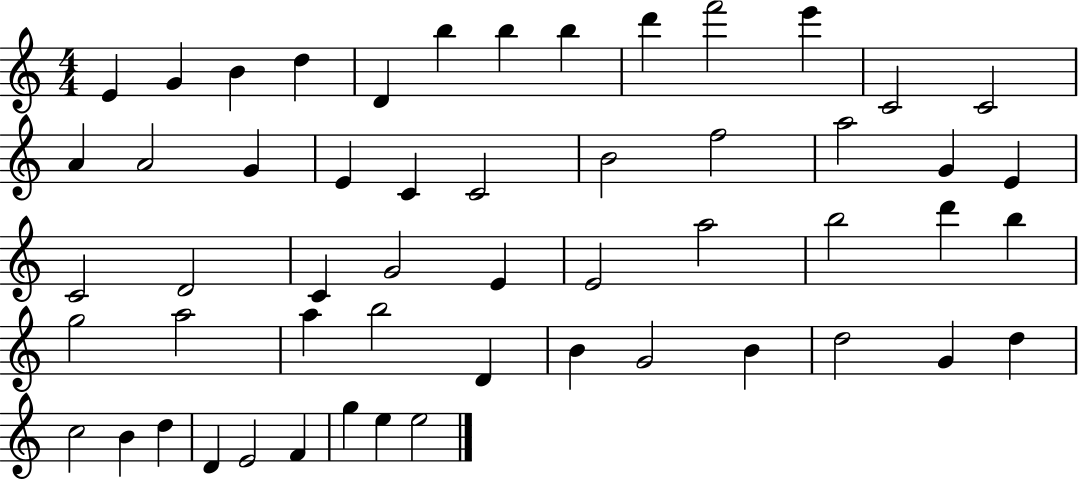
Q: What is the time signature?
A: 4/4